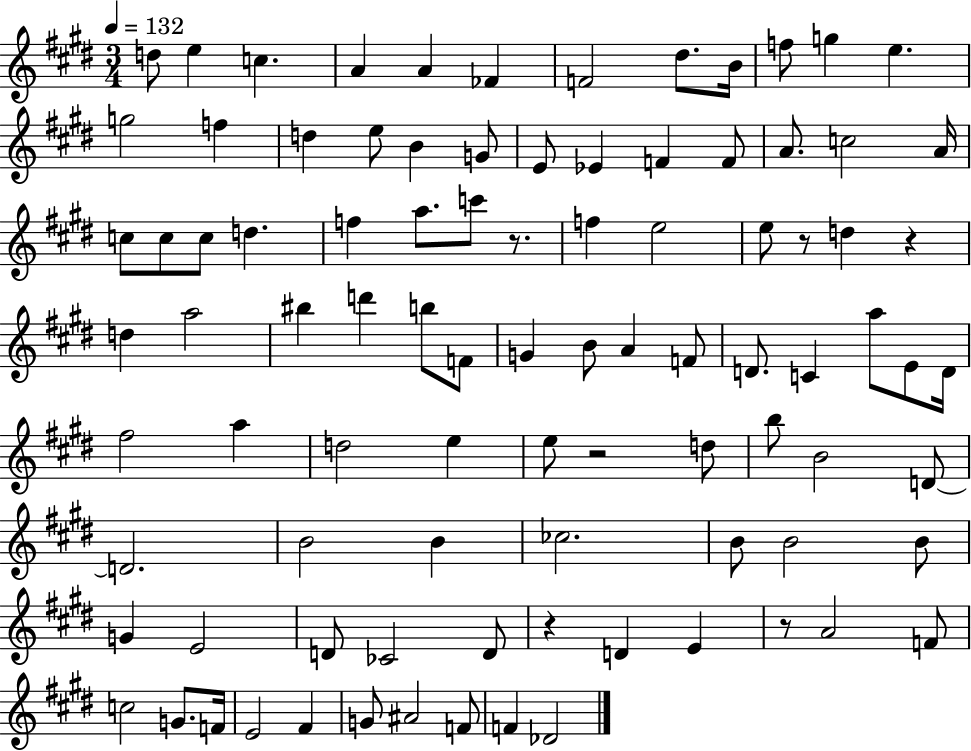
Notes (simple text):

D5/e E5/q C5/q. A4/q A4/q Fb4/q F4/h D#5/e. B4/s F5/e G5/q E5/q. G5/h F5/q D5/q E5/e B4/q G4/e E4/e Eb4/q F4/q F4/e A4/e. C5/h A4/s C5/e C5/e C5/e D5/q. F5/q A5/e. C6/e R/e. F5/q E5/h E5/e R/e D5/q R/q D5/q A5/h B#5/q D6/q B5/e F4/e G4/q B4/e A4/q F4/e D4/e. C4/q A5/e E4/e D4/s F#5/h A5/q D5/h E5/q E5/e R/h D5/e B5/e B4/h D4/e D4/h. B4/h B4/q Cb5/h. B4/e B4/h B4/e G4/q E4/h D4/e Cb4/h D4/e R/q D4/q E4/q R/e A4/h F4/e C5/h G4/e. F4/s E4/h F#4/q G4/e A#4/h F4/e F4/q Db4/h